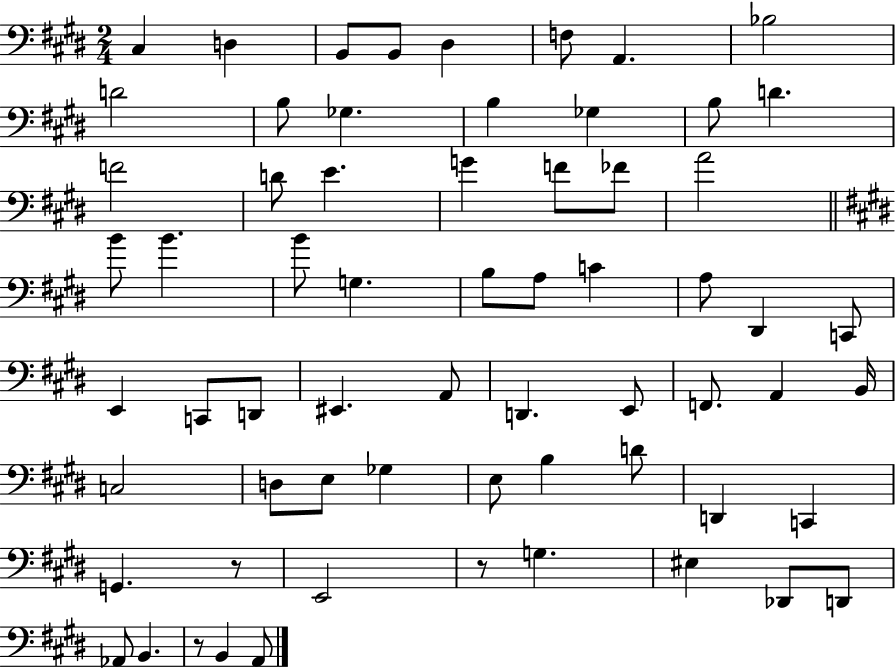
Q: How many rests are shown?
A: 3